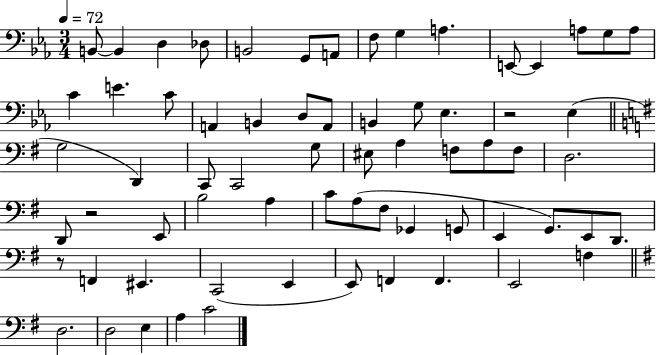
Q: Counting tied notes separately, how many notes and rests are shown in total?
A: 67